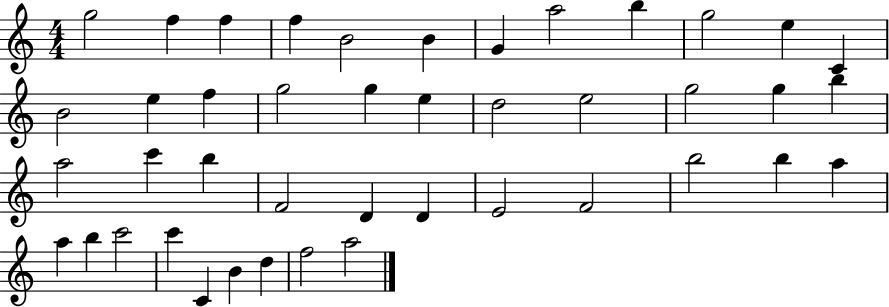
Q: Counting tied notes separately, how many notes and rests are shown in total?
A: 43